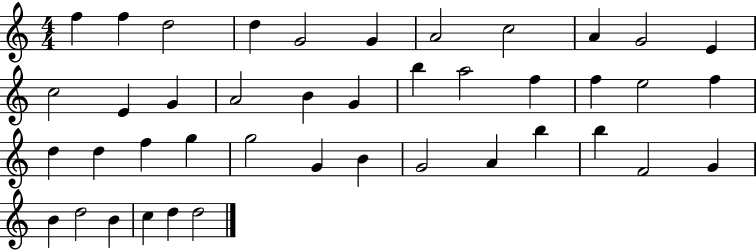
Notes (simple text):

F5/q F5/q D5/h D5/q G4/h G4/q A4/h C5/h A4/q G4/h E4/q C5/h E4/q G4/q A4/h B4/q G4/q B5/q A5/h F5/q F5/q E5/h F5/q D5/q D5/q F5/q G5/q G5/h G4/q B4/q G4/h A4/q B5/q B5/q F4/h G4/q B4/q D5/h B4/q C5/q D5/q D5/h